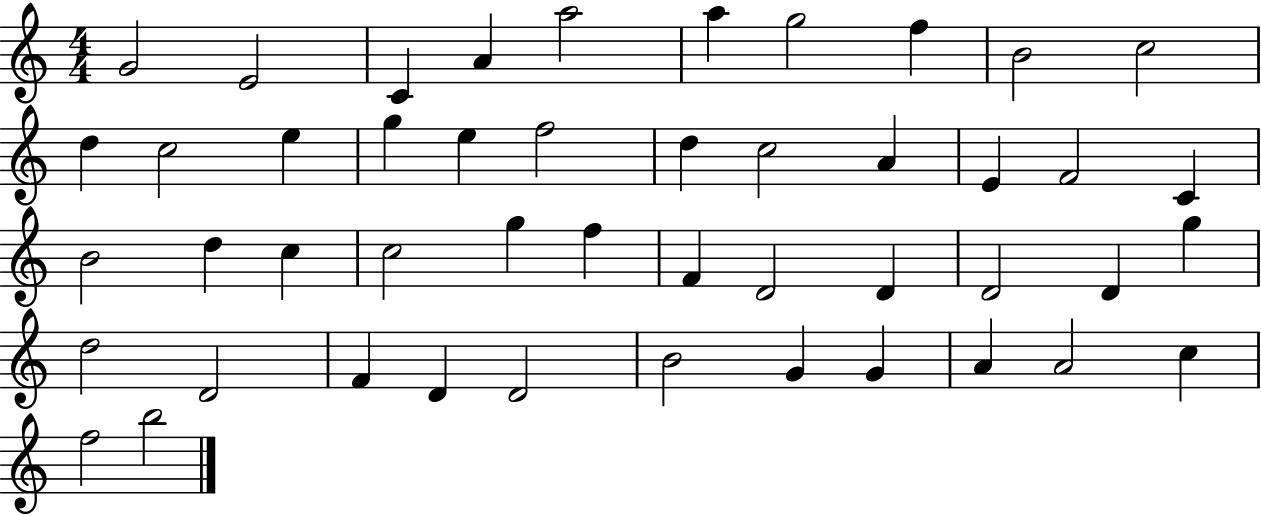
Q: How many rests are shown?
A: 0